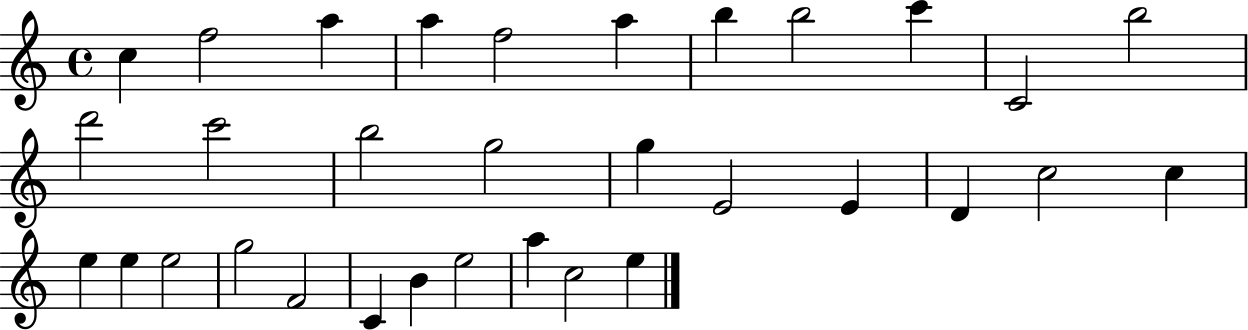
X:1
T:
M:C
L:1/8
K:C
c2 f4 a2 | a2 f4 a2 | b2 b4 c'2 | C4 b4 |
d'4 c'4 | b4 g4 | g2 E4 E2 | D2 c4 c2 |
e2 e2 e4 | g4 F4 | C2 B2 e4 | a2 c4 e2 |]